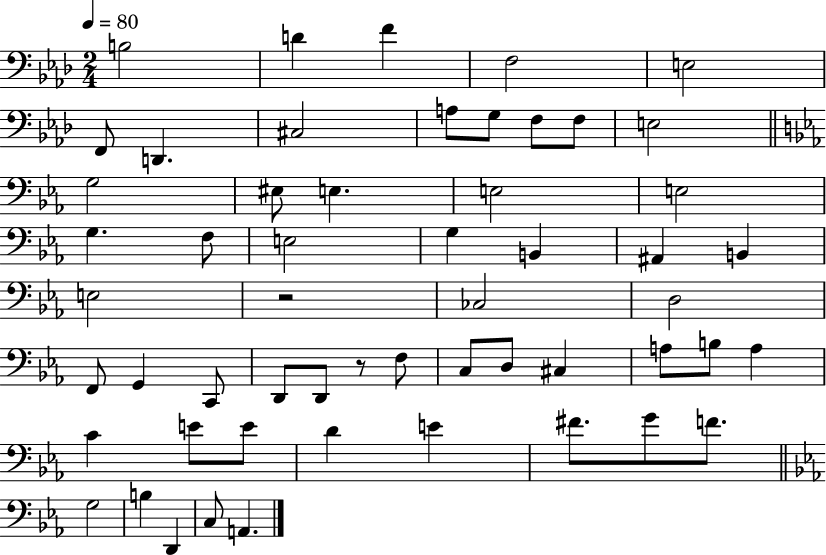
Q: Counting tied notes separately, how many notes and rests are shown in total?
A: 55